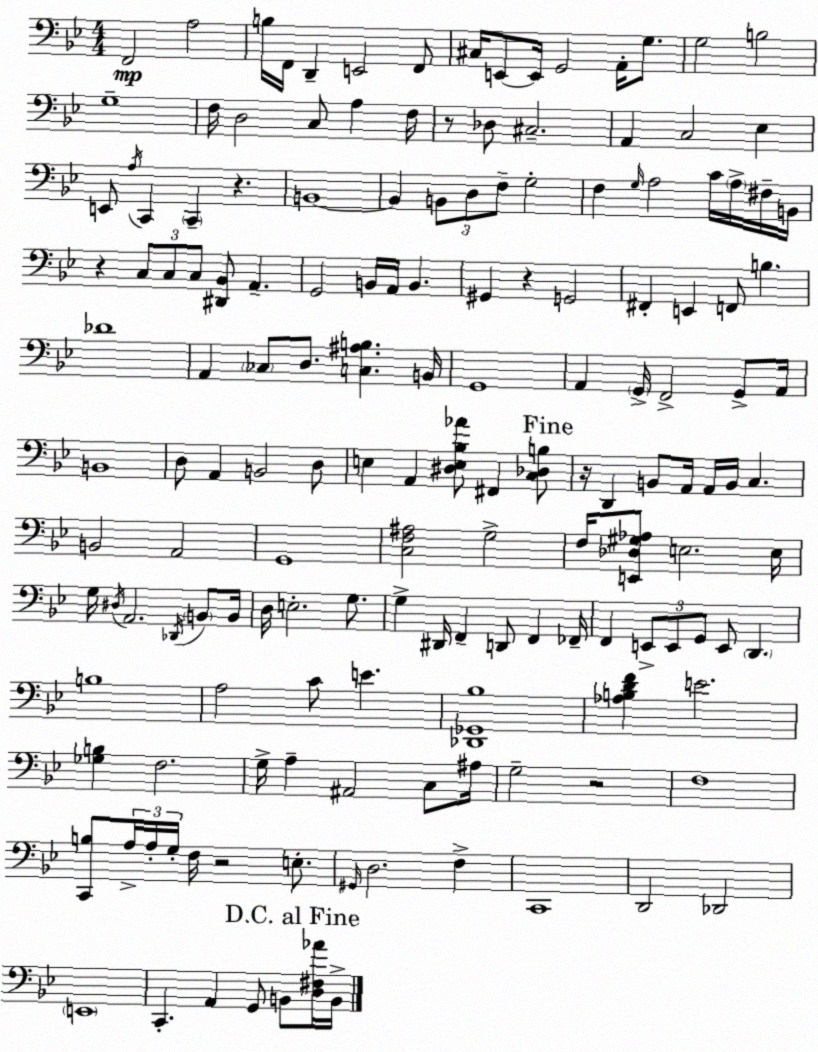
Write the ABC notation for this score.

X:1
T:
M:4/4
L:1/8
K:Gm clef=bass
!mp!F,,4 A,4 | =B,/2 F,,/2 !tenuto!D,,2 =E,,4 F,, | ^C,/2 =E,,- =E,,/2 G,,4 .A,,/2 G,3/2 | G,4 =B,4 |
!tenuto!G,8 | F,/2 D,4 C, A,2 F,/2 | z _D, !tenuto!^C,6 | A,,2 C,4 E,2 |
=E,, {/A,/2} C,,2 !tenuto!C,,2 z3 | =B,,8- | =B,,2 (3=B,, D, !tenuto!F, .G,4 | F,2 {G,/2} A,4 C/2 !accent!A,/2 !tenuto!^F,/2 =B,,/2 |
z2 (3C, C, C, [^D,,B,,] !tenuto!A,,3 | G,,4 =B,,/2 A,,/2 =B,,3 | ^G,,2 z2 =G,,4 | .^F,,2 =E,,2 =F,, =B,3 |
_D8 | A,,2 _C, D,3/2 [=C,^A,=B,]3 =B,,/2 | G,,8 | A,,2 !accent!G,,/2 !accent!F,,4 !accent!G,, A,,/2 |
=B,,8 | D, A,,2 =B,,4 D, | =E,2 A,,2 [^D,=E,B,_A] ^F,,2 [C,_D,=B,] "^Fine"| z/2 D,,2 =B,, A,,/2 A,,/2 =B,,/2 C,3 |
=B,,4 A,,4 | G,,8 | [C,F,^A,]4 !accent!G,4 | F,/2 [=E,,_D,^G,_A,] =E,6 =E,/2 |
G,/2 {/^D,/2} A,,6 {/_D,,/2} =B,, =B,,/2 | D,/2 .=E,6 G,3/2 | !accent!G,2 ^D,,/2 !tenuto!F,,2 =D,, F,,2 !tenuto!_F,,/2 | F,,2 (3!accent!=E,, =E,, G,, =E,, D,,3 |
=B,8 | A,4 C =E3 | [_D,,_G,,B,]8 | [_A,=B,DF]2 =E6 |
[_G,=B,]2 F,6 | !accent!G,/2 !tenuto!A,2 ^A,,4 C, ^A,/2 | !tenuto!G,4 z4 | F,8 |
[C,,=B,] (3!accent!A,/2 .A,/2 .G,/2 F,/2 z4 .=E,3/2 | {^G,,/2} D,6 !accent!F,2 | C,,8 | D,,4 _D,,4 |
=E,,8 | .C,,3 A,,2 G,, =B,, [D,^F,_A]/2 !accent!=B,,/2 "^D.C. al Fine"|]